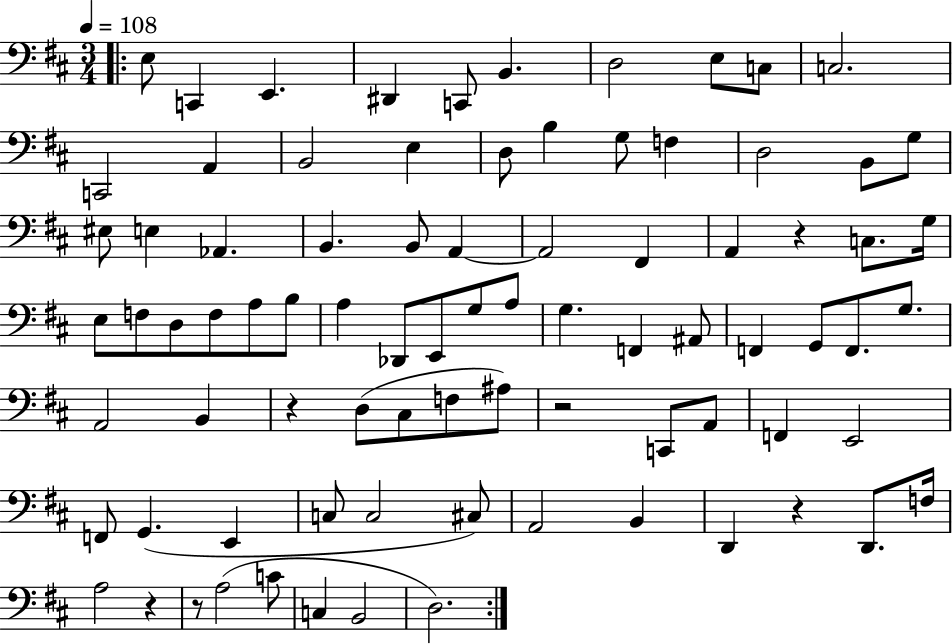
{
  \clef bass
  \numericTimeSignature
  \time 3/4
  \key d \major
  \tempo 4 = 108
  \repeat volta 2 { \bar ".|:" e8 c,4 e,4. | dis,4 c,8 b,4. | d2 e8 c8 | c2. | \break c,2 a,4 | b,2 e4 | d8 b4 g8 f4 | d2 b,8 g8 | \break eis8 e4 aes,4. | b,4. b,8 a,4~ | a,2 fis,4 | a,4 r4 c8. g16 | \break e8 f8 d8 f8 a8 b8 | a4 des,8 e,8 g8 a8 | g4. f,4 ais,8 | f,4 g,8 f,8. g8. | \break a,2 b,4 | r4 d8( cis8 f8 ais8) | r2 c,8 a,8 | f,4 e,2 | \break f,8 g,4.( e,4 | c8 c2 cis8) | a,2 b,4 | d,4 r4 d,8. f16 | \break a2 r4 | r8 a2( c'8 | c4 b,2 | d2.) | \break }
}